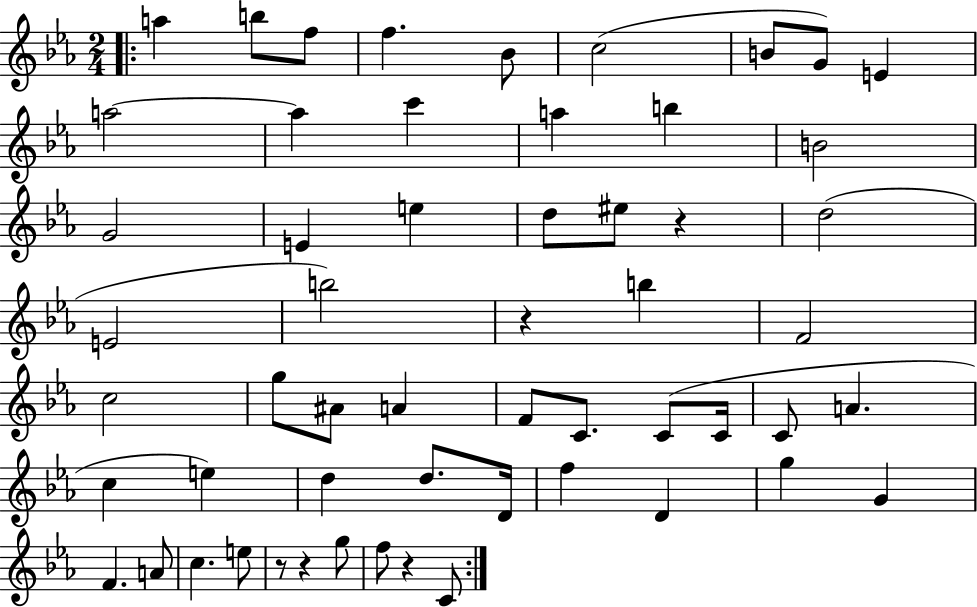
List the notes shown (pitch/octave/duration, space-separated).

A5/q B5/e F5/e F5/q. Bb4/e C5/h B4/e G4/e E4/q A5/h A5/q C6/q A5/q B5/q B4/h G4/h E4/q E5/q D5/e E#5/e R/q D5/h E4/h B5/h R/q B5/q F4/h C5/h G5/e A#4/e A4/q F4/e C4/e. C4/e C4/s C4/e A4/q. C5/q E5/q D5/q D5/e. D4/s F5/q D4/q G5/q G4/q F4/q. A4/e C5/q. E5/e R/e R/q G5/e F5/e R/q C4/e